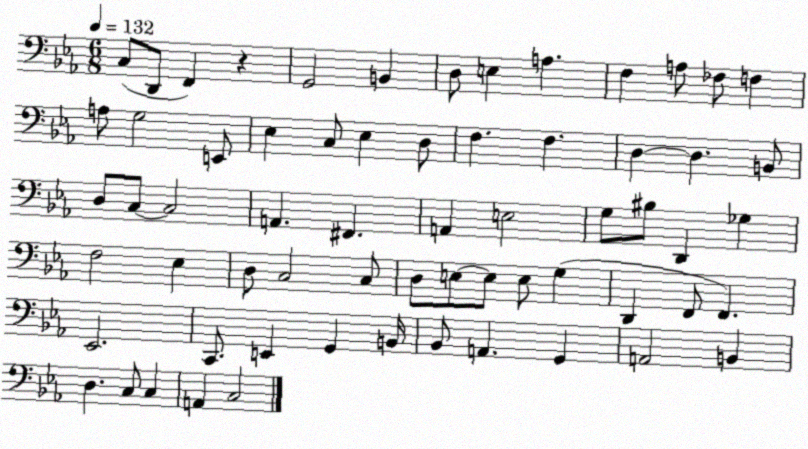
X:1
T:
M:6/8
L:1/8
Q:1/4=132
K:Eb clef=bass
(C, D,, F,,2) z2 | G,,4 =B,,2 | D, =E,2 =A,3 | F,2 =A, _F, =F,2 |
=A, G,4 =E,, | E,2 C, E,2 D, | F,3 F,3 | D,2- D,3 =B,, |
D, C,- C,4 | =A,,3 ^F,,3 | =A,,2 =E,4 | G, ^B, D,,2 _G,2 |
F,4 E,2 | D, C,4 C, | D, =E,- =E, =E, (G,2 | D,,2 F,, F,,3) |
E,,6 | C,,3/2 =E,,2 G,,2 =B,,/2 | B,, =A,,3 G,,2 | =A,,4 =B,,2 |
D,3 C, C,2 | =A,,2 C,4 |]